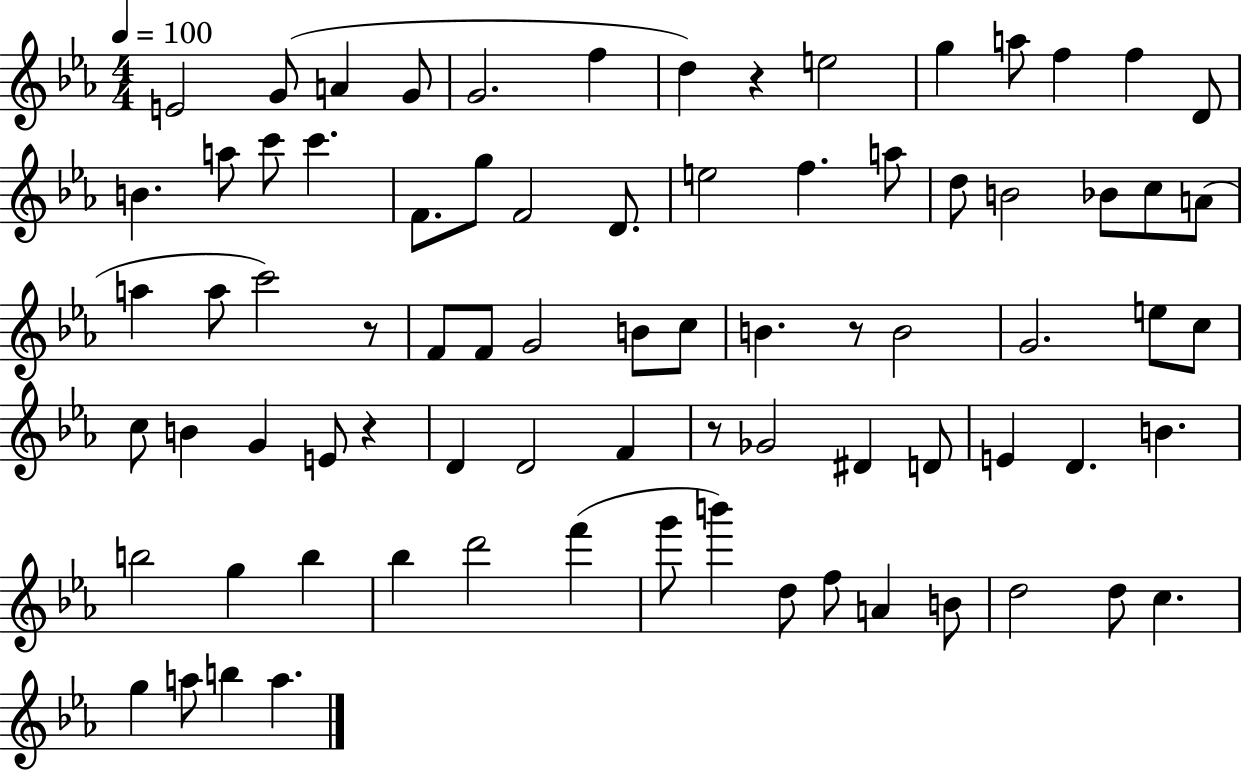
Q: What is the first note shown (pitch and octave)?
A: E4